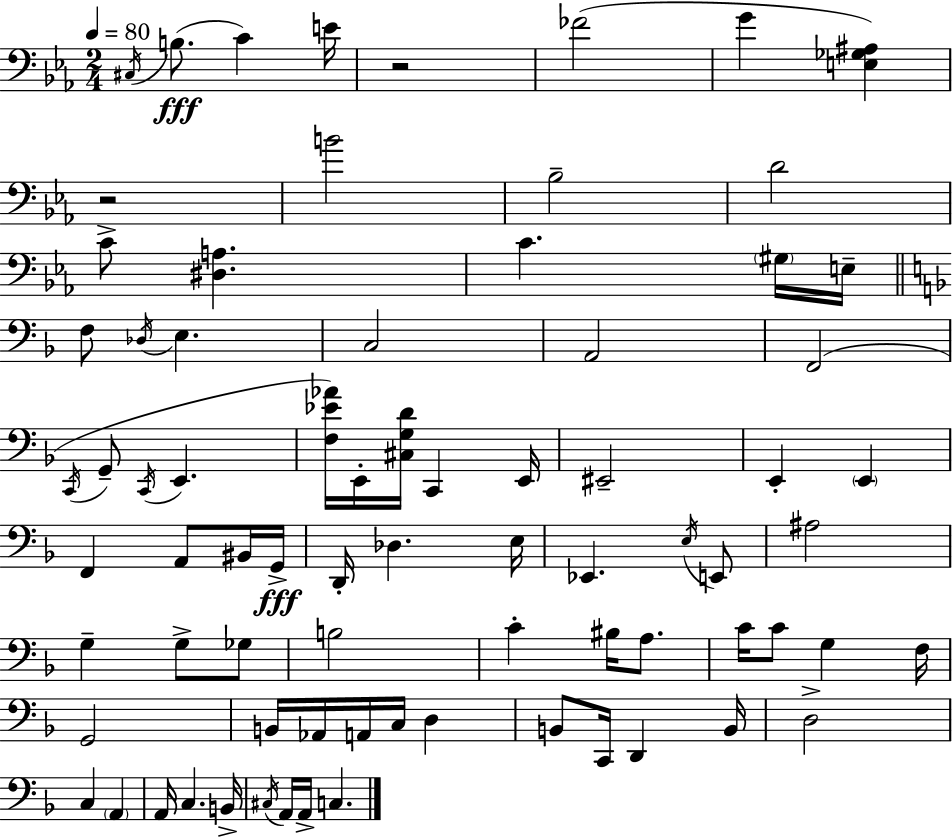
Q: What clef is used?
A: bass